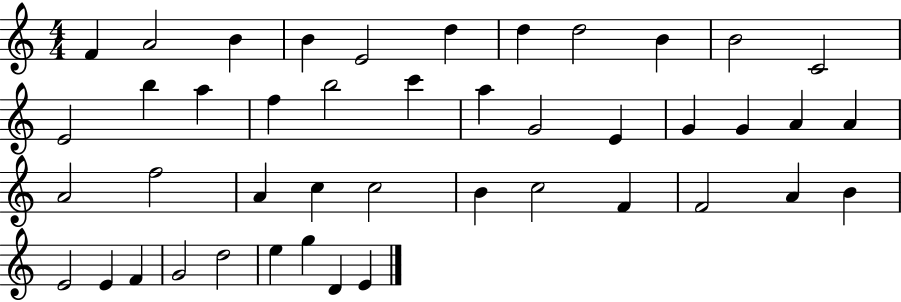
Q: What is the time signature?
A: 4/4